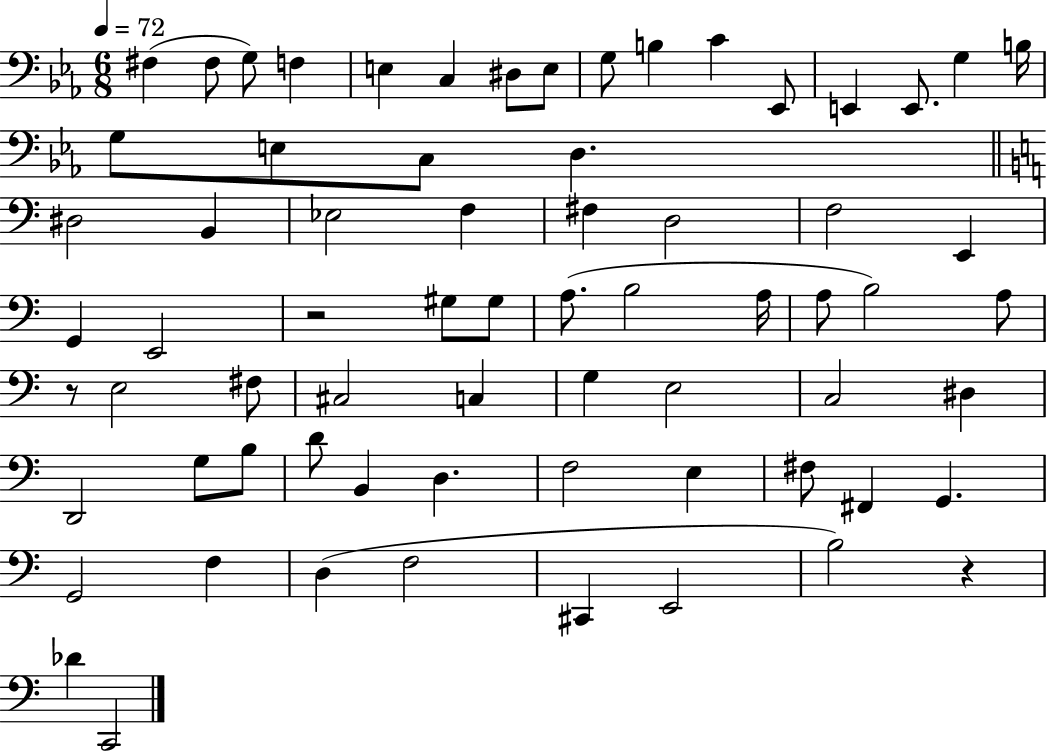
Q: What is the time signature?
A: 6/8